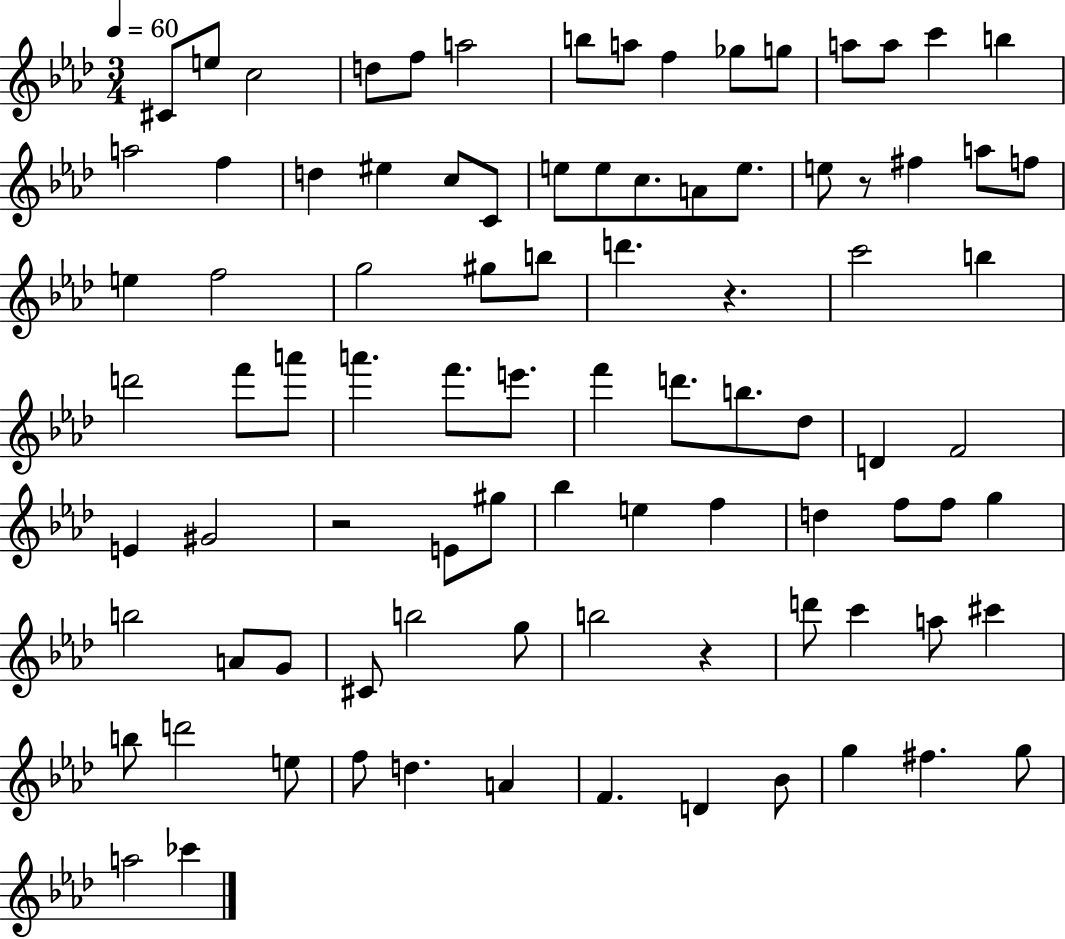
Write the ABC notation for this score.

X:1
T:
M:3/4
L:1/8
Q:1/4=60
K:Ab
^C =e =c4 | =d f =a4 | =b =a f2 _g =g | =a =a c'2 =b2 |
=a4 f2 | =d2 ^e2 c C | =e =e c3/2 =A =e3/2 | =e z ^f2 =a =f |
=e2 f4 | g4 ^g =b | =d'3 z3 | c'4 =b2 |
=d'4 f' =a' | =a'3 f'3/2 =e'3/2 | f'2 =d'3/2 =b3/2 _d | =D2 F4 |
=E2 ^G4 | z4 =E ^g | b2 =e2 f2 | =d2 f f g2 |
=b4 =A G | ^C =b4 g | =b4 z2 | =d' c'2 =a ^c'2 |
=b =d'4 =e | f =d3 =A2 | F3 =D2 B | g2 ^f3 g |
=a4 _c'2 |]